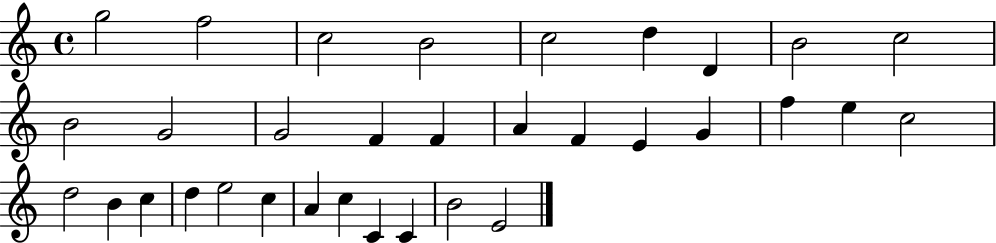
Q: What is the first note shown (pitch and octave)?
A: G5